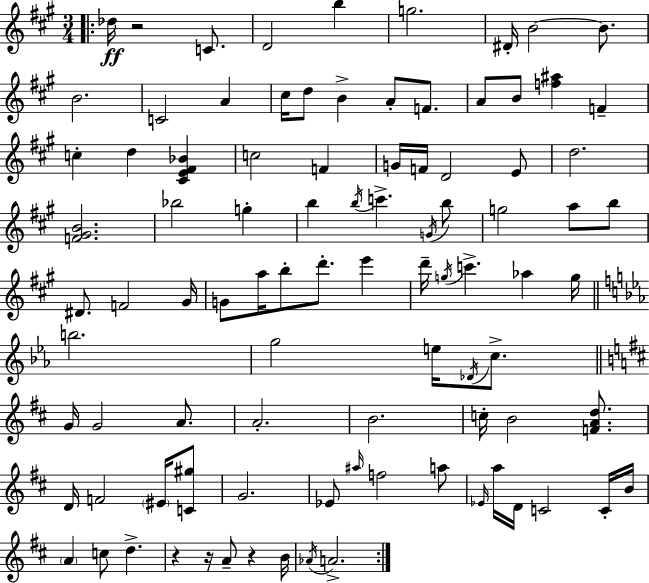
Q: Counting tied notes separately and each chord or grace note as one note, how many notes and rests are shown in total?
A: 93